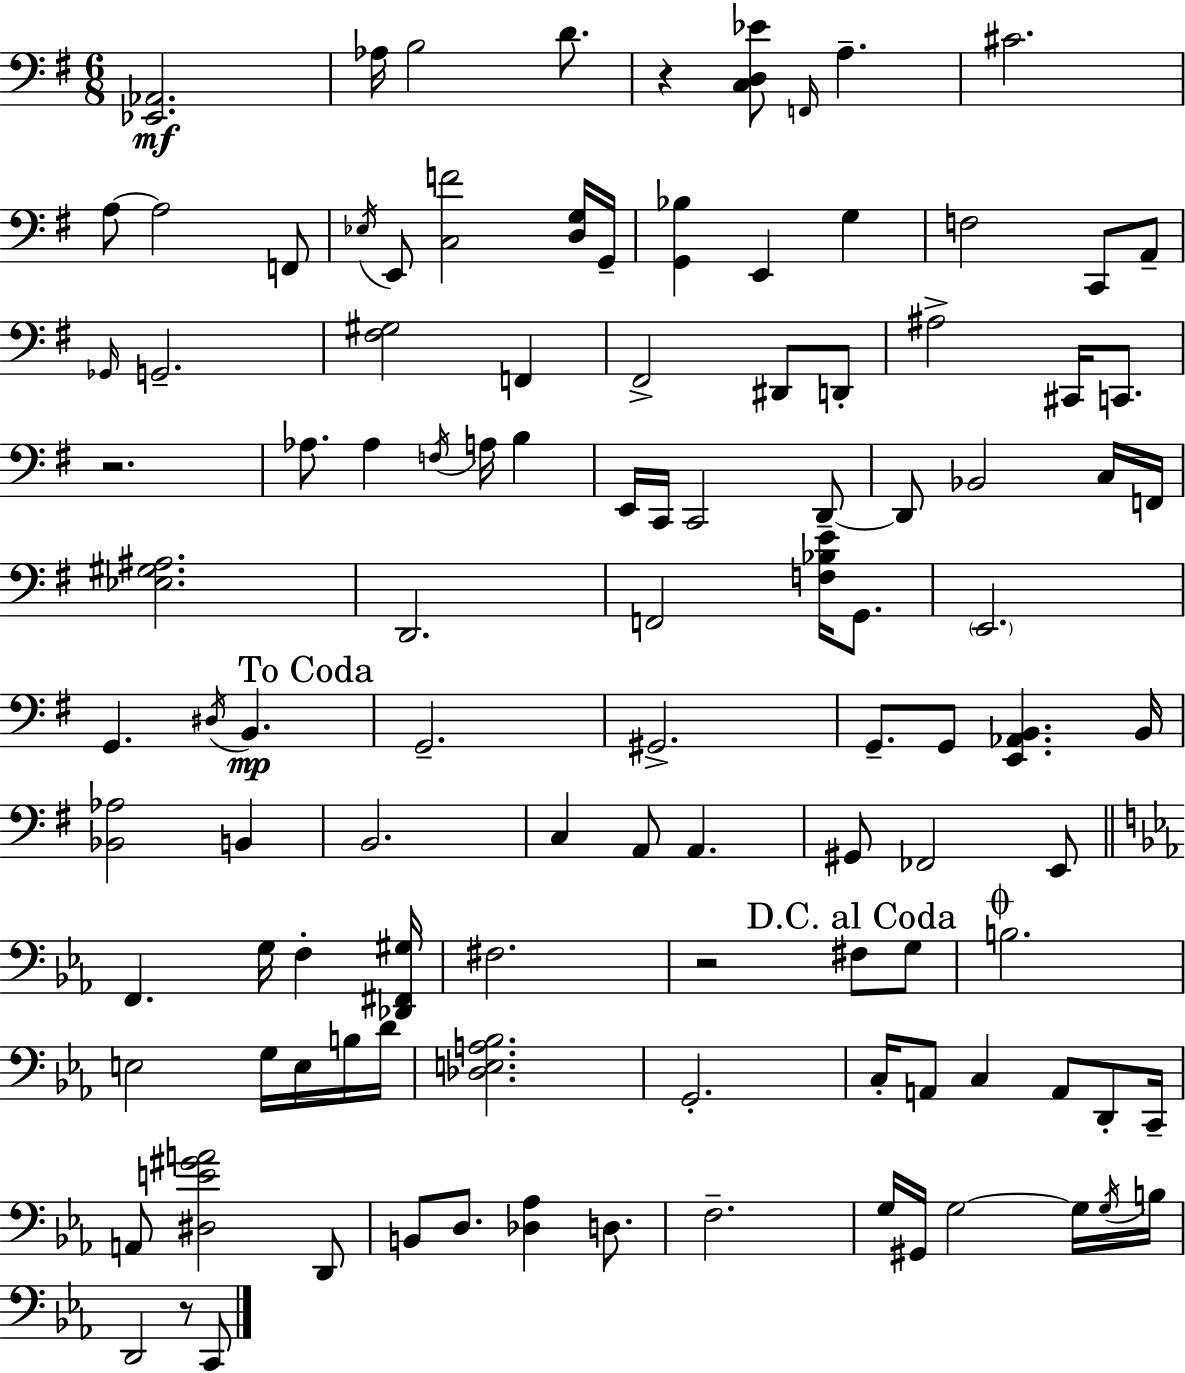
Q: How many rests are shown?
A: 4